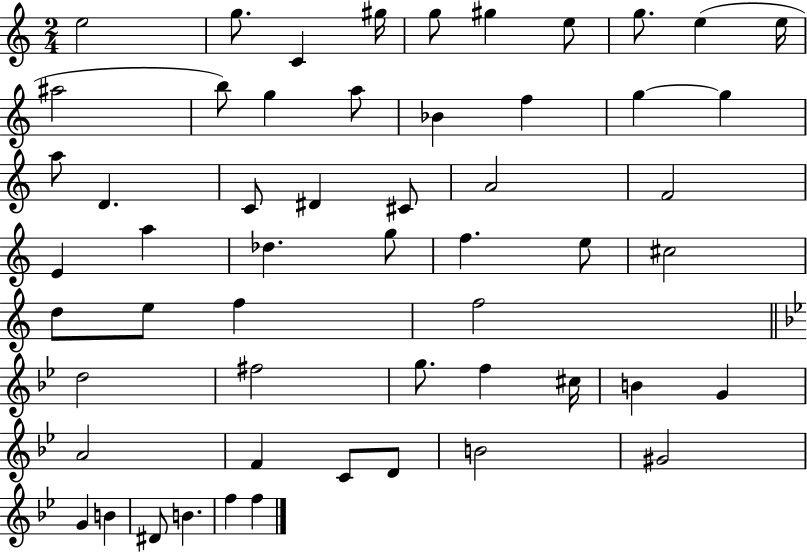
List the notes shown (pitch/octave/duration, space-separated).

E5/h G5/e. C4/q G#5/s G5/e G#5/q E5/e G5/e. E5/q E5/s A#5/h B5/e G5/q A5/e Bb4/q F5/q G5/q G5/q A5/e D4/q. C4/e D#4/q C#4/e A4/h F4/h E4/q A5/q Db5/q. G5/e F5/q. E5/e C#5/h D5/e E5/e F5/q F5/h D5/h F#5/h G5/e. F5/q C#5/s B4/q G4/q A4/h F4/q C4/e D4/e B4/h G#4/h G4/q B4/q D#4/e B4/q. F5/q F5/q